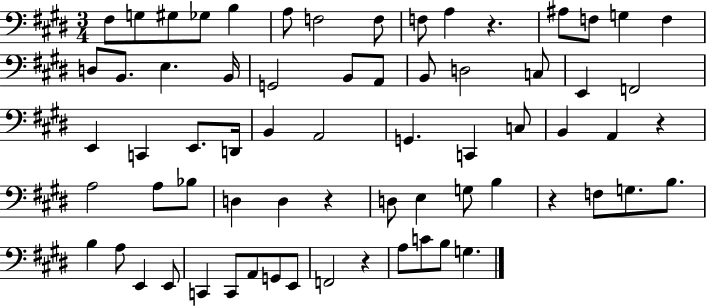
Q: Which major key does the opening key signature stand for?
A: E major